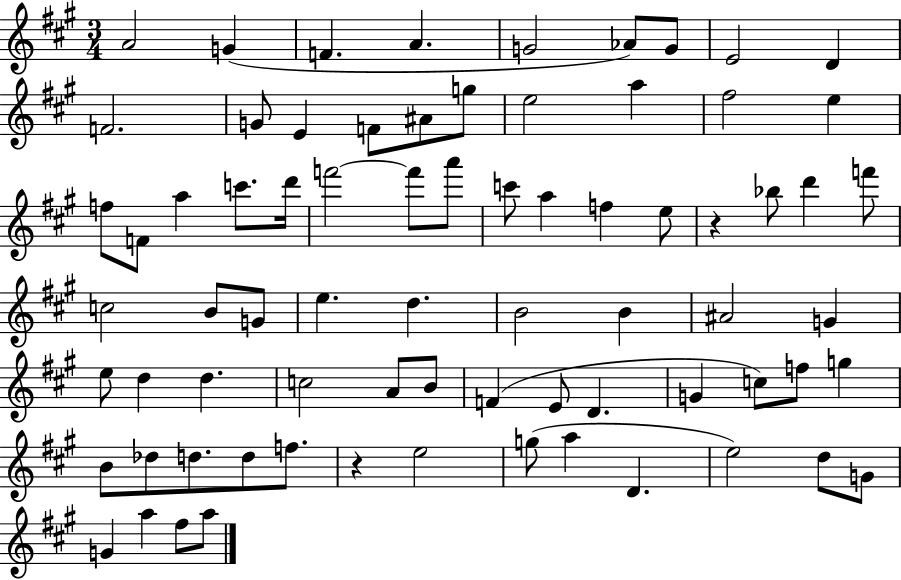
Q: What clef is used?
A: treble